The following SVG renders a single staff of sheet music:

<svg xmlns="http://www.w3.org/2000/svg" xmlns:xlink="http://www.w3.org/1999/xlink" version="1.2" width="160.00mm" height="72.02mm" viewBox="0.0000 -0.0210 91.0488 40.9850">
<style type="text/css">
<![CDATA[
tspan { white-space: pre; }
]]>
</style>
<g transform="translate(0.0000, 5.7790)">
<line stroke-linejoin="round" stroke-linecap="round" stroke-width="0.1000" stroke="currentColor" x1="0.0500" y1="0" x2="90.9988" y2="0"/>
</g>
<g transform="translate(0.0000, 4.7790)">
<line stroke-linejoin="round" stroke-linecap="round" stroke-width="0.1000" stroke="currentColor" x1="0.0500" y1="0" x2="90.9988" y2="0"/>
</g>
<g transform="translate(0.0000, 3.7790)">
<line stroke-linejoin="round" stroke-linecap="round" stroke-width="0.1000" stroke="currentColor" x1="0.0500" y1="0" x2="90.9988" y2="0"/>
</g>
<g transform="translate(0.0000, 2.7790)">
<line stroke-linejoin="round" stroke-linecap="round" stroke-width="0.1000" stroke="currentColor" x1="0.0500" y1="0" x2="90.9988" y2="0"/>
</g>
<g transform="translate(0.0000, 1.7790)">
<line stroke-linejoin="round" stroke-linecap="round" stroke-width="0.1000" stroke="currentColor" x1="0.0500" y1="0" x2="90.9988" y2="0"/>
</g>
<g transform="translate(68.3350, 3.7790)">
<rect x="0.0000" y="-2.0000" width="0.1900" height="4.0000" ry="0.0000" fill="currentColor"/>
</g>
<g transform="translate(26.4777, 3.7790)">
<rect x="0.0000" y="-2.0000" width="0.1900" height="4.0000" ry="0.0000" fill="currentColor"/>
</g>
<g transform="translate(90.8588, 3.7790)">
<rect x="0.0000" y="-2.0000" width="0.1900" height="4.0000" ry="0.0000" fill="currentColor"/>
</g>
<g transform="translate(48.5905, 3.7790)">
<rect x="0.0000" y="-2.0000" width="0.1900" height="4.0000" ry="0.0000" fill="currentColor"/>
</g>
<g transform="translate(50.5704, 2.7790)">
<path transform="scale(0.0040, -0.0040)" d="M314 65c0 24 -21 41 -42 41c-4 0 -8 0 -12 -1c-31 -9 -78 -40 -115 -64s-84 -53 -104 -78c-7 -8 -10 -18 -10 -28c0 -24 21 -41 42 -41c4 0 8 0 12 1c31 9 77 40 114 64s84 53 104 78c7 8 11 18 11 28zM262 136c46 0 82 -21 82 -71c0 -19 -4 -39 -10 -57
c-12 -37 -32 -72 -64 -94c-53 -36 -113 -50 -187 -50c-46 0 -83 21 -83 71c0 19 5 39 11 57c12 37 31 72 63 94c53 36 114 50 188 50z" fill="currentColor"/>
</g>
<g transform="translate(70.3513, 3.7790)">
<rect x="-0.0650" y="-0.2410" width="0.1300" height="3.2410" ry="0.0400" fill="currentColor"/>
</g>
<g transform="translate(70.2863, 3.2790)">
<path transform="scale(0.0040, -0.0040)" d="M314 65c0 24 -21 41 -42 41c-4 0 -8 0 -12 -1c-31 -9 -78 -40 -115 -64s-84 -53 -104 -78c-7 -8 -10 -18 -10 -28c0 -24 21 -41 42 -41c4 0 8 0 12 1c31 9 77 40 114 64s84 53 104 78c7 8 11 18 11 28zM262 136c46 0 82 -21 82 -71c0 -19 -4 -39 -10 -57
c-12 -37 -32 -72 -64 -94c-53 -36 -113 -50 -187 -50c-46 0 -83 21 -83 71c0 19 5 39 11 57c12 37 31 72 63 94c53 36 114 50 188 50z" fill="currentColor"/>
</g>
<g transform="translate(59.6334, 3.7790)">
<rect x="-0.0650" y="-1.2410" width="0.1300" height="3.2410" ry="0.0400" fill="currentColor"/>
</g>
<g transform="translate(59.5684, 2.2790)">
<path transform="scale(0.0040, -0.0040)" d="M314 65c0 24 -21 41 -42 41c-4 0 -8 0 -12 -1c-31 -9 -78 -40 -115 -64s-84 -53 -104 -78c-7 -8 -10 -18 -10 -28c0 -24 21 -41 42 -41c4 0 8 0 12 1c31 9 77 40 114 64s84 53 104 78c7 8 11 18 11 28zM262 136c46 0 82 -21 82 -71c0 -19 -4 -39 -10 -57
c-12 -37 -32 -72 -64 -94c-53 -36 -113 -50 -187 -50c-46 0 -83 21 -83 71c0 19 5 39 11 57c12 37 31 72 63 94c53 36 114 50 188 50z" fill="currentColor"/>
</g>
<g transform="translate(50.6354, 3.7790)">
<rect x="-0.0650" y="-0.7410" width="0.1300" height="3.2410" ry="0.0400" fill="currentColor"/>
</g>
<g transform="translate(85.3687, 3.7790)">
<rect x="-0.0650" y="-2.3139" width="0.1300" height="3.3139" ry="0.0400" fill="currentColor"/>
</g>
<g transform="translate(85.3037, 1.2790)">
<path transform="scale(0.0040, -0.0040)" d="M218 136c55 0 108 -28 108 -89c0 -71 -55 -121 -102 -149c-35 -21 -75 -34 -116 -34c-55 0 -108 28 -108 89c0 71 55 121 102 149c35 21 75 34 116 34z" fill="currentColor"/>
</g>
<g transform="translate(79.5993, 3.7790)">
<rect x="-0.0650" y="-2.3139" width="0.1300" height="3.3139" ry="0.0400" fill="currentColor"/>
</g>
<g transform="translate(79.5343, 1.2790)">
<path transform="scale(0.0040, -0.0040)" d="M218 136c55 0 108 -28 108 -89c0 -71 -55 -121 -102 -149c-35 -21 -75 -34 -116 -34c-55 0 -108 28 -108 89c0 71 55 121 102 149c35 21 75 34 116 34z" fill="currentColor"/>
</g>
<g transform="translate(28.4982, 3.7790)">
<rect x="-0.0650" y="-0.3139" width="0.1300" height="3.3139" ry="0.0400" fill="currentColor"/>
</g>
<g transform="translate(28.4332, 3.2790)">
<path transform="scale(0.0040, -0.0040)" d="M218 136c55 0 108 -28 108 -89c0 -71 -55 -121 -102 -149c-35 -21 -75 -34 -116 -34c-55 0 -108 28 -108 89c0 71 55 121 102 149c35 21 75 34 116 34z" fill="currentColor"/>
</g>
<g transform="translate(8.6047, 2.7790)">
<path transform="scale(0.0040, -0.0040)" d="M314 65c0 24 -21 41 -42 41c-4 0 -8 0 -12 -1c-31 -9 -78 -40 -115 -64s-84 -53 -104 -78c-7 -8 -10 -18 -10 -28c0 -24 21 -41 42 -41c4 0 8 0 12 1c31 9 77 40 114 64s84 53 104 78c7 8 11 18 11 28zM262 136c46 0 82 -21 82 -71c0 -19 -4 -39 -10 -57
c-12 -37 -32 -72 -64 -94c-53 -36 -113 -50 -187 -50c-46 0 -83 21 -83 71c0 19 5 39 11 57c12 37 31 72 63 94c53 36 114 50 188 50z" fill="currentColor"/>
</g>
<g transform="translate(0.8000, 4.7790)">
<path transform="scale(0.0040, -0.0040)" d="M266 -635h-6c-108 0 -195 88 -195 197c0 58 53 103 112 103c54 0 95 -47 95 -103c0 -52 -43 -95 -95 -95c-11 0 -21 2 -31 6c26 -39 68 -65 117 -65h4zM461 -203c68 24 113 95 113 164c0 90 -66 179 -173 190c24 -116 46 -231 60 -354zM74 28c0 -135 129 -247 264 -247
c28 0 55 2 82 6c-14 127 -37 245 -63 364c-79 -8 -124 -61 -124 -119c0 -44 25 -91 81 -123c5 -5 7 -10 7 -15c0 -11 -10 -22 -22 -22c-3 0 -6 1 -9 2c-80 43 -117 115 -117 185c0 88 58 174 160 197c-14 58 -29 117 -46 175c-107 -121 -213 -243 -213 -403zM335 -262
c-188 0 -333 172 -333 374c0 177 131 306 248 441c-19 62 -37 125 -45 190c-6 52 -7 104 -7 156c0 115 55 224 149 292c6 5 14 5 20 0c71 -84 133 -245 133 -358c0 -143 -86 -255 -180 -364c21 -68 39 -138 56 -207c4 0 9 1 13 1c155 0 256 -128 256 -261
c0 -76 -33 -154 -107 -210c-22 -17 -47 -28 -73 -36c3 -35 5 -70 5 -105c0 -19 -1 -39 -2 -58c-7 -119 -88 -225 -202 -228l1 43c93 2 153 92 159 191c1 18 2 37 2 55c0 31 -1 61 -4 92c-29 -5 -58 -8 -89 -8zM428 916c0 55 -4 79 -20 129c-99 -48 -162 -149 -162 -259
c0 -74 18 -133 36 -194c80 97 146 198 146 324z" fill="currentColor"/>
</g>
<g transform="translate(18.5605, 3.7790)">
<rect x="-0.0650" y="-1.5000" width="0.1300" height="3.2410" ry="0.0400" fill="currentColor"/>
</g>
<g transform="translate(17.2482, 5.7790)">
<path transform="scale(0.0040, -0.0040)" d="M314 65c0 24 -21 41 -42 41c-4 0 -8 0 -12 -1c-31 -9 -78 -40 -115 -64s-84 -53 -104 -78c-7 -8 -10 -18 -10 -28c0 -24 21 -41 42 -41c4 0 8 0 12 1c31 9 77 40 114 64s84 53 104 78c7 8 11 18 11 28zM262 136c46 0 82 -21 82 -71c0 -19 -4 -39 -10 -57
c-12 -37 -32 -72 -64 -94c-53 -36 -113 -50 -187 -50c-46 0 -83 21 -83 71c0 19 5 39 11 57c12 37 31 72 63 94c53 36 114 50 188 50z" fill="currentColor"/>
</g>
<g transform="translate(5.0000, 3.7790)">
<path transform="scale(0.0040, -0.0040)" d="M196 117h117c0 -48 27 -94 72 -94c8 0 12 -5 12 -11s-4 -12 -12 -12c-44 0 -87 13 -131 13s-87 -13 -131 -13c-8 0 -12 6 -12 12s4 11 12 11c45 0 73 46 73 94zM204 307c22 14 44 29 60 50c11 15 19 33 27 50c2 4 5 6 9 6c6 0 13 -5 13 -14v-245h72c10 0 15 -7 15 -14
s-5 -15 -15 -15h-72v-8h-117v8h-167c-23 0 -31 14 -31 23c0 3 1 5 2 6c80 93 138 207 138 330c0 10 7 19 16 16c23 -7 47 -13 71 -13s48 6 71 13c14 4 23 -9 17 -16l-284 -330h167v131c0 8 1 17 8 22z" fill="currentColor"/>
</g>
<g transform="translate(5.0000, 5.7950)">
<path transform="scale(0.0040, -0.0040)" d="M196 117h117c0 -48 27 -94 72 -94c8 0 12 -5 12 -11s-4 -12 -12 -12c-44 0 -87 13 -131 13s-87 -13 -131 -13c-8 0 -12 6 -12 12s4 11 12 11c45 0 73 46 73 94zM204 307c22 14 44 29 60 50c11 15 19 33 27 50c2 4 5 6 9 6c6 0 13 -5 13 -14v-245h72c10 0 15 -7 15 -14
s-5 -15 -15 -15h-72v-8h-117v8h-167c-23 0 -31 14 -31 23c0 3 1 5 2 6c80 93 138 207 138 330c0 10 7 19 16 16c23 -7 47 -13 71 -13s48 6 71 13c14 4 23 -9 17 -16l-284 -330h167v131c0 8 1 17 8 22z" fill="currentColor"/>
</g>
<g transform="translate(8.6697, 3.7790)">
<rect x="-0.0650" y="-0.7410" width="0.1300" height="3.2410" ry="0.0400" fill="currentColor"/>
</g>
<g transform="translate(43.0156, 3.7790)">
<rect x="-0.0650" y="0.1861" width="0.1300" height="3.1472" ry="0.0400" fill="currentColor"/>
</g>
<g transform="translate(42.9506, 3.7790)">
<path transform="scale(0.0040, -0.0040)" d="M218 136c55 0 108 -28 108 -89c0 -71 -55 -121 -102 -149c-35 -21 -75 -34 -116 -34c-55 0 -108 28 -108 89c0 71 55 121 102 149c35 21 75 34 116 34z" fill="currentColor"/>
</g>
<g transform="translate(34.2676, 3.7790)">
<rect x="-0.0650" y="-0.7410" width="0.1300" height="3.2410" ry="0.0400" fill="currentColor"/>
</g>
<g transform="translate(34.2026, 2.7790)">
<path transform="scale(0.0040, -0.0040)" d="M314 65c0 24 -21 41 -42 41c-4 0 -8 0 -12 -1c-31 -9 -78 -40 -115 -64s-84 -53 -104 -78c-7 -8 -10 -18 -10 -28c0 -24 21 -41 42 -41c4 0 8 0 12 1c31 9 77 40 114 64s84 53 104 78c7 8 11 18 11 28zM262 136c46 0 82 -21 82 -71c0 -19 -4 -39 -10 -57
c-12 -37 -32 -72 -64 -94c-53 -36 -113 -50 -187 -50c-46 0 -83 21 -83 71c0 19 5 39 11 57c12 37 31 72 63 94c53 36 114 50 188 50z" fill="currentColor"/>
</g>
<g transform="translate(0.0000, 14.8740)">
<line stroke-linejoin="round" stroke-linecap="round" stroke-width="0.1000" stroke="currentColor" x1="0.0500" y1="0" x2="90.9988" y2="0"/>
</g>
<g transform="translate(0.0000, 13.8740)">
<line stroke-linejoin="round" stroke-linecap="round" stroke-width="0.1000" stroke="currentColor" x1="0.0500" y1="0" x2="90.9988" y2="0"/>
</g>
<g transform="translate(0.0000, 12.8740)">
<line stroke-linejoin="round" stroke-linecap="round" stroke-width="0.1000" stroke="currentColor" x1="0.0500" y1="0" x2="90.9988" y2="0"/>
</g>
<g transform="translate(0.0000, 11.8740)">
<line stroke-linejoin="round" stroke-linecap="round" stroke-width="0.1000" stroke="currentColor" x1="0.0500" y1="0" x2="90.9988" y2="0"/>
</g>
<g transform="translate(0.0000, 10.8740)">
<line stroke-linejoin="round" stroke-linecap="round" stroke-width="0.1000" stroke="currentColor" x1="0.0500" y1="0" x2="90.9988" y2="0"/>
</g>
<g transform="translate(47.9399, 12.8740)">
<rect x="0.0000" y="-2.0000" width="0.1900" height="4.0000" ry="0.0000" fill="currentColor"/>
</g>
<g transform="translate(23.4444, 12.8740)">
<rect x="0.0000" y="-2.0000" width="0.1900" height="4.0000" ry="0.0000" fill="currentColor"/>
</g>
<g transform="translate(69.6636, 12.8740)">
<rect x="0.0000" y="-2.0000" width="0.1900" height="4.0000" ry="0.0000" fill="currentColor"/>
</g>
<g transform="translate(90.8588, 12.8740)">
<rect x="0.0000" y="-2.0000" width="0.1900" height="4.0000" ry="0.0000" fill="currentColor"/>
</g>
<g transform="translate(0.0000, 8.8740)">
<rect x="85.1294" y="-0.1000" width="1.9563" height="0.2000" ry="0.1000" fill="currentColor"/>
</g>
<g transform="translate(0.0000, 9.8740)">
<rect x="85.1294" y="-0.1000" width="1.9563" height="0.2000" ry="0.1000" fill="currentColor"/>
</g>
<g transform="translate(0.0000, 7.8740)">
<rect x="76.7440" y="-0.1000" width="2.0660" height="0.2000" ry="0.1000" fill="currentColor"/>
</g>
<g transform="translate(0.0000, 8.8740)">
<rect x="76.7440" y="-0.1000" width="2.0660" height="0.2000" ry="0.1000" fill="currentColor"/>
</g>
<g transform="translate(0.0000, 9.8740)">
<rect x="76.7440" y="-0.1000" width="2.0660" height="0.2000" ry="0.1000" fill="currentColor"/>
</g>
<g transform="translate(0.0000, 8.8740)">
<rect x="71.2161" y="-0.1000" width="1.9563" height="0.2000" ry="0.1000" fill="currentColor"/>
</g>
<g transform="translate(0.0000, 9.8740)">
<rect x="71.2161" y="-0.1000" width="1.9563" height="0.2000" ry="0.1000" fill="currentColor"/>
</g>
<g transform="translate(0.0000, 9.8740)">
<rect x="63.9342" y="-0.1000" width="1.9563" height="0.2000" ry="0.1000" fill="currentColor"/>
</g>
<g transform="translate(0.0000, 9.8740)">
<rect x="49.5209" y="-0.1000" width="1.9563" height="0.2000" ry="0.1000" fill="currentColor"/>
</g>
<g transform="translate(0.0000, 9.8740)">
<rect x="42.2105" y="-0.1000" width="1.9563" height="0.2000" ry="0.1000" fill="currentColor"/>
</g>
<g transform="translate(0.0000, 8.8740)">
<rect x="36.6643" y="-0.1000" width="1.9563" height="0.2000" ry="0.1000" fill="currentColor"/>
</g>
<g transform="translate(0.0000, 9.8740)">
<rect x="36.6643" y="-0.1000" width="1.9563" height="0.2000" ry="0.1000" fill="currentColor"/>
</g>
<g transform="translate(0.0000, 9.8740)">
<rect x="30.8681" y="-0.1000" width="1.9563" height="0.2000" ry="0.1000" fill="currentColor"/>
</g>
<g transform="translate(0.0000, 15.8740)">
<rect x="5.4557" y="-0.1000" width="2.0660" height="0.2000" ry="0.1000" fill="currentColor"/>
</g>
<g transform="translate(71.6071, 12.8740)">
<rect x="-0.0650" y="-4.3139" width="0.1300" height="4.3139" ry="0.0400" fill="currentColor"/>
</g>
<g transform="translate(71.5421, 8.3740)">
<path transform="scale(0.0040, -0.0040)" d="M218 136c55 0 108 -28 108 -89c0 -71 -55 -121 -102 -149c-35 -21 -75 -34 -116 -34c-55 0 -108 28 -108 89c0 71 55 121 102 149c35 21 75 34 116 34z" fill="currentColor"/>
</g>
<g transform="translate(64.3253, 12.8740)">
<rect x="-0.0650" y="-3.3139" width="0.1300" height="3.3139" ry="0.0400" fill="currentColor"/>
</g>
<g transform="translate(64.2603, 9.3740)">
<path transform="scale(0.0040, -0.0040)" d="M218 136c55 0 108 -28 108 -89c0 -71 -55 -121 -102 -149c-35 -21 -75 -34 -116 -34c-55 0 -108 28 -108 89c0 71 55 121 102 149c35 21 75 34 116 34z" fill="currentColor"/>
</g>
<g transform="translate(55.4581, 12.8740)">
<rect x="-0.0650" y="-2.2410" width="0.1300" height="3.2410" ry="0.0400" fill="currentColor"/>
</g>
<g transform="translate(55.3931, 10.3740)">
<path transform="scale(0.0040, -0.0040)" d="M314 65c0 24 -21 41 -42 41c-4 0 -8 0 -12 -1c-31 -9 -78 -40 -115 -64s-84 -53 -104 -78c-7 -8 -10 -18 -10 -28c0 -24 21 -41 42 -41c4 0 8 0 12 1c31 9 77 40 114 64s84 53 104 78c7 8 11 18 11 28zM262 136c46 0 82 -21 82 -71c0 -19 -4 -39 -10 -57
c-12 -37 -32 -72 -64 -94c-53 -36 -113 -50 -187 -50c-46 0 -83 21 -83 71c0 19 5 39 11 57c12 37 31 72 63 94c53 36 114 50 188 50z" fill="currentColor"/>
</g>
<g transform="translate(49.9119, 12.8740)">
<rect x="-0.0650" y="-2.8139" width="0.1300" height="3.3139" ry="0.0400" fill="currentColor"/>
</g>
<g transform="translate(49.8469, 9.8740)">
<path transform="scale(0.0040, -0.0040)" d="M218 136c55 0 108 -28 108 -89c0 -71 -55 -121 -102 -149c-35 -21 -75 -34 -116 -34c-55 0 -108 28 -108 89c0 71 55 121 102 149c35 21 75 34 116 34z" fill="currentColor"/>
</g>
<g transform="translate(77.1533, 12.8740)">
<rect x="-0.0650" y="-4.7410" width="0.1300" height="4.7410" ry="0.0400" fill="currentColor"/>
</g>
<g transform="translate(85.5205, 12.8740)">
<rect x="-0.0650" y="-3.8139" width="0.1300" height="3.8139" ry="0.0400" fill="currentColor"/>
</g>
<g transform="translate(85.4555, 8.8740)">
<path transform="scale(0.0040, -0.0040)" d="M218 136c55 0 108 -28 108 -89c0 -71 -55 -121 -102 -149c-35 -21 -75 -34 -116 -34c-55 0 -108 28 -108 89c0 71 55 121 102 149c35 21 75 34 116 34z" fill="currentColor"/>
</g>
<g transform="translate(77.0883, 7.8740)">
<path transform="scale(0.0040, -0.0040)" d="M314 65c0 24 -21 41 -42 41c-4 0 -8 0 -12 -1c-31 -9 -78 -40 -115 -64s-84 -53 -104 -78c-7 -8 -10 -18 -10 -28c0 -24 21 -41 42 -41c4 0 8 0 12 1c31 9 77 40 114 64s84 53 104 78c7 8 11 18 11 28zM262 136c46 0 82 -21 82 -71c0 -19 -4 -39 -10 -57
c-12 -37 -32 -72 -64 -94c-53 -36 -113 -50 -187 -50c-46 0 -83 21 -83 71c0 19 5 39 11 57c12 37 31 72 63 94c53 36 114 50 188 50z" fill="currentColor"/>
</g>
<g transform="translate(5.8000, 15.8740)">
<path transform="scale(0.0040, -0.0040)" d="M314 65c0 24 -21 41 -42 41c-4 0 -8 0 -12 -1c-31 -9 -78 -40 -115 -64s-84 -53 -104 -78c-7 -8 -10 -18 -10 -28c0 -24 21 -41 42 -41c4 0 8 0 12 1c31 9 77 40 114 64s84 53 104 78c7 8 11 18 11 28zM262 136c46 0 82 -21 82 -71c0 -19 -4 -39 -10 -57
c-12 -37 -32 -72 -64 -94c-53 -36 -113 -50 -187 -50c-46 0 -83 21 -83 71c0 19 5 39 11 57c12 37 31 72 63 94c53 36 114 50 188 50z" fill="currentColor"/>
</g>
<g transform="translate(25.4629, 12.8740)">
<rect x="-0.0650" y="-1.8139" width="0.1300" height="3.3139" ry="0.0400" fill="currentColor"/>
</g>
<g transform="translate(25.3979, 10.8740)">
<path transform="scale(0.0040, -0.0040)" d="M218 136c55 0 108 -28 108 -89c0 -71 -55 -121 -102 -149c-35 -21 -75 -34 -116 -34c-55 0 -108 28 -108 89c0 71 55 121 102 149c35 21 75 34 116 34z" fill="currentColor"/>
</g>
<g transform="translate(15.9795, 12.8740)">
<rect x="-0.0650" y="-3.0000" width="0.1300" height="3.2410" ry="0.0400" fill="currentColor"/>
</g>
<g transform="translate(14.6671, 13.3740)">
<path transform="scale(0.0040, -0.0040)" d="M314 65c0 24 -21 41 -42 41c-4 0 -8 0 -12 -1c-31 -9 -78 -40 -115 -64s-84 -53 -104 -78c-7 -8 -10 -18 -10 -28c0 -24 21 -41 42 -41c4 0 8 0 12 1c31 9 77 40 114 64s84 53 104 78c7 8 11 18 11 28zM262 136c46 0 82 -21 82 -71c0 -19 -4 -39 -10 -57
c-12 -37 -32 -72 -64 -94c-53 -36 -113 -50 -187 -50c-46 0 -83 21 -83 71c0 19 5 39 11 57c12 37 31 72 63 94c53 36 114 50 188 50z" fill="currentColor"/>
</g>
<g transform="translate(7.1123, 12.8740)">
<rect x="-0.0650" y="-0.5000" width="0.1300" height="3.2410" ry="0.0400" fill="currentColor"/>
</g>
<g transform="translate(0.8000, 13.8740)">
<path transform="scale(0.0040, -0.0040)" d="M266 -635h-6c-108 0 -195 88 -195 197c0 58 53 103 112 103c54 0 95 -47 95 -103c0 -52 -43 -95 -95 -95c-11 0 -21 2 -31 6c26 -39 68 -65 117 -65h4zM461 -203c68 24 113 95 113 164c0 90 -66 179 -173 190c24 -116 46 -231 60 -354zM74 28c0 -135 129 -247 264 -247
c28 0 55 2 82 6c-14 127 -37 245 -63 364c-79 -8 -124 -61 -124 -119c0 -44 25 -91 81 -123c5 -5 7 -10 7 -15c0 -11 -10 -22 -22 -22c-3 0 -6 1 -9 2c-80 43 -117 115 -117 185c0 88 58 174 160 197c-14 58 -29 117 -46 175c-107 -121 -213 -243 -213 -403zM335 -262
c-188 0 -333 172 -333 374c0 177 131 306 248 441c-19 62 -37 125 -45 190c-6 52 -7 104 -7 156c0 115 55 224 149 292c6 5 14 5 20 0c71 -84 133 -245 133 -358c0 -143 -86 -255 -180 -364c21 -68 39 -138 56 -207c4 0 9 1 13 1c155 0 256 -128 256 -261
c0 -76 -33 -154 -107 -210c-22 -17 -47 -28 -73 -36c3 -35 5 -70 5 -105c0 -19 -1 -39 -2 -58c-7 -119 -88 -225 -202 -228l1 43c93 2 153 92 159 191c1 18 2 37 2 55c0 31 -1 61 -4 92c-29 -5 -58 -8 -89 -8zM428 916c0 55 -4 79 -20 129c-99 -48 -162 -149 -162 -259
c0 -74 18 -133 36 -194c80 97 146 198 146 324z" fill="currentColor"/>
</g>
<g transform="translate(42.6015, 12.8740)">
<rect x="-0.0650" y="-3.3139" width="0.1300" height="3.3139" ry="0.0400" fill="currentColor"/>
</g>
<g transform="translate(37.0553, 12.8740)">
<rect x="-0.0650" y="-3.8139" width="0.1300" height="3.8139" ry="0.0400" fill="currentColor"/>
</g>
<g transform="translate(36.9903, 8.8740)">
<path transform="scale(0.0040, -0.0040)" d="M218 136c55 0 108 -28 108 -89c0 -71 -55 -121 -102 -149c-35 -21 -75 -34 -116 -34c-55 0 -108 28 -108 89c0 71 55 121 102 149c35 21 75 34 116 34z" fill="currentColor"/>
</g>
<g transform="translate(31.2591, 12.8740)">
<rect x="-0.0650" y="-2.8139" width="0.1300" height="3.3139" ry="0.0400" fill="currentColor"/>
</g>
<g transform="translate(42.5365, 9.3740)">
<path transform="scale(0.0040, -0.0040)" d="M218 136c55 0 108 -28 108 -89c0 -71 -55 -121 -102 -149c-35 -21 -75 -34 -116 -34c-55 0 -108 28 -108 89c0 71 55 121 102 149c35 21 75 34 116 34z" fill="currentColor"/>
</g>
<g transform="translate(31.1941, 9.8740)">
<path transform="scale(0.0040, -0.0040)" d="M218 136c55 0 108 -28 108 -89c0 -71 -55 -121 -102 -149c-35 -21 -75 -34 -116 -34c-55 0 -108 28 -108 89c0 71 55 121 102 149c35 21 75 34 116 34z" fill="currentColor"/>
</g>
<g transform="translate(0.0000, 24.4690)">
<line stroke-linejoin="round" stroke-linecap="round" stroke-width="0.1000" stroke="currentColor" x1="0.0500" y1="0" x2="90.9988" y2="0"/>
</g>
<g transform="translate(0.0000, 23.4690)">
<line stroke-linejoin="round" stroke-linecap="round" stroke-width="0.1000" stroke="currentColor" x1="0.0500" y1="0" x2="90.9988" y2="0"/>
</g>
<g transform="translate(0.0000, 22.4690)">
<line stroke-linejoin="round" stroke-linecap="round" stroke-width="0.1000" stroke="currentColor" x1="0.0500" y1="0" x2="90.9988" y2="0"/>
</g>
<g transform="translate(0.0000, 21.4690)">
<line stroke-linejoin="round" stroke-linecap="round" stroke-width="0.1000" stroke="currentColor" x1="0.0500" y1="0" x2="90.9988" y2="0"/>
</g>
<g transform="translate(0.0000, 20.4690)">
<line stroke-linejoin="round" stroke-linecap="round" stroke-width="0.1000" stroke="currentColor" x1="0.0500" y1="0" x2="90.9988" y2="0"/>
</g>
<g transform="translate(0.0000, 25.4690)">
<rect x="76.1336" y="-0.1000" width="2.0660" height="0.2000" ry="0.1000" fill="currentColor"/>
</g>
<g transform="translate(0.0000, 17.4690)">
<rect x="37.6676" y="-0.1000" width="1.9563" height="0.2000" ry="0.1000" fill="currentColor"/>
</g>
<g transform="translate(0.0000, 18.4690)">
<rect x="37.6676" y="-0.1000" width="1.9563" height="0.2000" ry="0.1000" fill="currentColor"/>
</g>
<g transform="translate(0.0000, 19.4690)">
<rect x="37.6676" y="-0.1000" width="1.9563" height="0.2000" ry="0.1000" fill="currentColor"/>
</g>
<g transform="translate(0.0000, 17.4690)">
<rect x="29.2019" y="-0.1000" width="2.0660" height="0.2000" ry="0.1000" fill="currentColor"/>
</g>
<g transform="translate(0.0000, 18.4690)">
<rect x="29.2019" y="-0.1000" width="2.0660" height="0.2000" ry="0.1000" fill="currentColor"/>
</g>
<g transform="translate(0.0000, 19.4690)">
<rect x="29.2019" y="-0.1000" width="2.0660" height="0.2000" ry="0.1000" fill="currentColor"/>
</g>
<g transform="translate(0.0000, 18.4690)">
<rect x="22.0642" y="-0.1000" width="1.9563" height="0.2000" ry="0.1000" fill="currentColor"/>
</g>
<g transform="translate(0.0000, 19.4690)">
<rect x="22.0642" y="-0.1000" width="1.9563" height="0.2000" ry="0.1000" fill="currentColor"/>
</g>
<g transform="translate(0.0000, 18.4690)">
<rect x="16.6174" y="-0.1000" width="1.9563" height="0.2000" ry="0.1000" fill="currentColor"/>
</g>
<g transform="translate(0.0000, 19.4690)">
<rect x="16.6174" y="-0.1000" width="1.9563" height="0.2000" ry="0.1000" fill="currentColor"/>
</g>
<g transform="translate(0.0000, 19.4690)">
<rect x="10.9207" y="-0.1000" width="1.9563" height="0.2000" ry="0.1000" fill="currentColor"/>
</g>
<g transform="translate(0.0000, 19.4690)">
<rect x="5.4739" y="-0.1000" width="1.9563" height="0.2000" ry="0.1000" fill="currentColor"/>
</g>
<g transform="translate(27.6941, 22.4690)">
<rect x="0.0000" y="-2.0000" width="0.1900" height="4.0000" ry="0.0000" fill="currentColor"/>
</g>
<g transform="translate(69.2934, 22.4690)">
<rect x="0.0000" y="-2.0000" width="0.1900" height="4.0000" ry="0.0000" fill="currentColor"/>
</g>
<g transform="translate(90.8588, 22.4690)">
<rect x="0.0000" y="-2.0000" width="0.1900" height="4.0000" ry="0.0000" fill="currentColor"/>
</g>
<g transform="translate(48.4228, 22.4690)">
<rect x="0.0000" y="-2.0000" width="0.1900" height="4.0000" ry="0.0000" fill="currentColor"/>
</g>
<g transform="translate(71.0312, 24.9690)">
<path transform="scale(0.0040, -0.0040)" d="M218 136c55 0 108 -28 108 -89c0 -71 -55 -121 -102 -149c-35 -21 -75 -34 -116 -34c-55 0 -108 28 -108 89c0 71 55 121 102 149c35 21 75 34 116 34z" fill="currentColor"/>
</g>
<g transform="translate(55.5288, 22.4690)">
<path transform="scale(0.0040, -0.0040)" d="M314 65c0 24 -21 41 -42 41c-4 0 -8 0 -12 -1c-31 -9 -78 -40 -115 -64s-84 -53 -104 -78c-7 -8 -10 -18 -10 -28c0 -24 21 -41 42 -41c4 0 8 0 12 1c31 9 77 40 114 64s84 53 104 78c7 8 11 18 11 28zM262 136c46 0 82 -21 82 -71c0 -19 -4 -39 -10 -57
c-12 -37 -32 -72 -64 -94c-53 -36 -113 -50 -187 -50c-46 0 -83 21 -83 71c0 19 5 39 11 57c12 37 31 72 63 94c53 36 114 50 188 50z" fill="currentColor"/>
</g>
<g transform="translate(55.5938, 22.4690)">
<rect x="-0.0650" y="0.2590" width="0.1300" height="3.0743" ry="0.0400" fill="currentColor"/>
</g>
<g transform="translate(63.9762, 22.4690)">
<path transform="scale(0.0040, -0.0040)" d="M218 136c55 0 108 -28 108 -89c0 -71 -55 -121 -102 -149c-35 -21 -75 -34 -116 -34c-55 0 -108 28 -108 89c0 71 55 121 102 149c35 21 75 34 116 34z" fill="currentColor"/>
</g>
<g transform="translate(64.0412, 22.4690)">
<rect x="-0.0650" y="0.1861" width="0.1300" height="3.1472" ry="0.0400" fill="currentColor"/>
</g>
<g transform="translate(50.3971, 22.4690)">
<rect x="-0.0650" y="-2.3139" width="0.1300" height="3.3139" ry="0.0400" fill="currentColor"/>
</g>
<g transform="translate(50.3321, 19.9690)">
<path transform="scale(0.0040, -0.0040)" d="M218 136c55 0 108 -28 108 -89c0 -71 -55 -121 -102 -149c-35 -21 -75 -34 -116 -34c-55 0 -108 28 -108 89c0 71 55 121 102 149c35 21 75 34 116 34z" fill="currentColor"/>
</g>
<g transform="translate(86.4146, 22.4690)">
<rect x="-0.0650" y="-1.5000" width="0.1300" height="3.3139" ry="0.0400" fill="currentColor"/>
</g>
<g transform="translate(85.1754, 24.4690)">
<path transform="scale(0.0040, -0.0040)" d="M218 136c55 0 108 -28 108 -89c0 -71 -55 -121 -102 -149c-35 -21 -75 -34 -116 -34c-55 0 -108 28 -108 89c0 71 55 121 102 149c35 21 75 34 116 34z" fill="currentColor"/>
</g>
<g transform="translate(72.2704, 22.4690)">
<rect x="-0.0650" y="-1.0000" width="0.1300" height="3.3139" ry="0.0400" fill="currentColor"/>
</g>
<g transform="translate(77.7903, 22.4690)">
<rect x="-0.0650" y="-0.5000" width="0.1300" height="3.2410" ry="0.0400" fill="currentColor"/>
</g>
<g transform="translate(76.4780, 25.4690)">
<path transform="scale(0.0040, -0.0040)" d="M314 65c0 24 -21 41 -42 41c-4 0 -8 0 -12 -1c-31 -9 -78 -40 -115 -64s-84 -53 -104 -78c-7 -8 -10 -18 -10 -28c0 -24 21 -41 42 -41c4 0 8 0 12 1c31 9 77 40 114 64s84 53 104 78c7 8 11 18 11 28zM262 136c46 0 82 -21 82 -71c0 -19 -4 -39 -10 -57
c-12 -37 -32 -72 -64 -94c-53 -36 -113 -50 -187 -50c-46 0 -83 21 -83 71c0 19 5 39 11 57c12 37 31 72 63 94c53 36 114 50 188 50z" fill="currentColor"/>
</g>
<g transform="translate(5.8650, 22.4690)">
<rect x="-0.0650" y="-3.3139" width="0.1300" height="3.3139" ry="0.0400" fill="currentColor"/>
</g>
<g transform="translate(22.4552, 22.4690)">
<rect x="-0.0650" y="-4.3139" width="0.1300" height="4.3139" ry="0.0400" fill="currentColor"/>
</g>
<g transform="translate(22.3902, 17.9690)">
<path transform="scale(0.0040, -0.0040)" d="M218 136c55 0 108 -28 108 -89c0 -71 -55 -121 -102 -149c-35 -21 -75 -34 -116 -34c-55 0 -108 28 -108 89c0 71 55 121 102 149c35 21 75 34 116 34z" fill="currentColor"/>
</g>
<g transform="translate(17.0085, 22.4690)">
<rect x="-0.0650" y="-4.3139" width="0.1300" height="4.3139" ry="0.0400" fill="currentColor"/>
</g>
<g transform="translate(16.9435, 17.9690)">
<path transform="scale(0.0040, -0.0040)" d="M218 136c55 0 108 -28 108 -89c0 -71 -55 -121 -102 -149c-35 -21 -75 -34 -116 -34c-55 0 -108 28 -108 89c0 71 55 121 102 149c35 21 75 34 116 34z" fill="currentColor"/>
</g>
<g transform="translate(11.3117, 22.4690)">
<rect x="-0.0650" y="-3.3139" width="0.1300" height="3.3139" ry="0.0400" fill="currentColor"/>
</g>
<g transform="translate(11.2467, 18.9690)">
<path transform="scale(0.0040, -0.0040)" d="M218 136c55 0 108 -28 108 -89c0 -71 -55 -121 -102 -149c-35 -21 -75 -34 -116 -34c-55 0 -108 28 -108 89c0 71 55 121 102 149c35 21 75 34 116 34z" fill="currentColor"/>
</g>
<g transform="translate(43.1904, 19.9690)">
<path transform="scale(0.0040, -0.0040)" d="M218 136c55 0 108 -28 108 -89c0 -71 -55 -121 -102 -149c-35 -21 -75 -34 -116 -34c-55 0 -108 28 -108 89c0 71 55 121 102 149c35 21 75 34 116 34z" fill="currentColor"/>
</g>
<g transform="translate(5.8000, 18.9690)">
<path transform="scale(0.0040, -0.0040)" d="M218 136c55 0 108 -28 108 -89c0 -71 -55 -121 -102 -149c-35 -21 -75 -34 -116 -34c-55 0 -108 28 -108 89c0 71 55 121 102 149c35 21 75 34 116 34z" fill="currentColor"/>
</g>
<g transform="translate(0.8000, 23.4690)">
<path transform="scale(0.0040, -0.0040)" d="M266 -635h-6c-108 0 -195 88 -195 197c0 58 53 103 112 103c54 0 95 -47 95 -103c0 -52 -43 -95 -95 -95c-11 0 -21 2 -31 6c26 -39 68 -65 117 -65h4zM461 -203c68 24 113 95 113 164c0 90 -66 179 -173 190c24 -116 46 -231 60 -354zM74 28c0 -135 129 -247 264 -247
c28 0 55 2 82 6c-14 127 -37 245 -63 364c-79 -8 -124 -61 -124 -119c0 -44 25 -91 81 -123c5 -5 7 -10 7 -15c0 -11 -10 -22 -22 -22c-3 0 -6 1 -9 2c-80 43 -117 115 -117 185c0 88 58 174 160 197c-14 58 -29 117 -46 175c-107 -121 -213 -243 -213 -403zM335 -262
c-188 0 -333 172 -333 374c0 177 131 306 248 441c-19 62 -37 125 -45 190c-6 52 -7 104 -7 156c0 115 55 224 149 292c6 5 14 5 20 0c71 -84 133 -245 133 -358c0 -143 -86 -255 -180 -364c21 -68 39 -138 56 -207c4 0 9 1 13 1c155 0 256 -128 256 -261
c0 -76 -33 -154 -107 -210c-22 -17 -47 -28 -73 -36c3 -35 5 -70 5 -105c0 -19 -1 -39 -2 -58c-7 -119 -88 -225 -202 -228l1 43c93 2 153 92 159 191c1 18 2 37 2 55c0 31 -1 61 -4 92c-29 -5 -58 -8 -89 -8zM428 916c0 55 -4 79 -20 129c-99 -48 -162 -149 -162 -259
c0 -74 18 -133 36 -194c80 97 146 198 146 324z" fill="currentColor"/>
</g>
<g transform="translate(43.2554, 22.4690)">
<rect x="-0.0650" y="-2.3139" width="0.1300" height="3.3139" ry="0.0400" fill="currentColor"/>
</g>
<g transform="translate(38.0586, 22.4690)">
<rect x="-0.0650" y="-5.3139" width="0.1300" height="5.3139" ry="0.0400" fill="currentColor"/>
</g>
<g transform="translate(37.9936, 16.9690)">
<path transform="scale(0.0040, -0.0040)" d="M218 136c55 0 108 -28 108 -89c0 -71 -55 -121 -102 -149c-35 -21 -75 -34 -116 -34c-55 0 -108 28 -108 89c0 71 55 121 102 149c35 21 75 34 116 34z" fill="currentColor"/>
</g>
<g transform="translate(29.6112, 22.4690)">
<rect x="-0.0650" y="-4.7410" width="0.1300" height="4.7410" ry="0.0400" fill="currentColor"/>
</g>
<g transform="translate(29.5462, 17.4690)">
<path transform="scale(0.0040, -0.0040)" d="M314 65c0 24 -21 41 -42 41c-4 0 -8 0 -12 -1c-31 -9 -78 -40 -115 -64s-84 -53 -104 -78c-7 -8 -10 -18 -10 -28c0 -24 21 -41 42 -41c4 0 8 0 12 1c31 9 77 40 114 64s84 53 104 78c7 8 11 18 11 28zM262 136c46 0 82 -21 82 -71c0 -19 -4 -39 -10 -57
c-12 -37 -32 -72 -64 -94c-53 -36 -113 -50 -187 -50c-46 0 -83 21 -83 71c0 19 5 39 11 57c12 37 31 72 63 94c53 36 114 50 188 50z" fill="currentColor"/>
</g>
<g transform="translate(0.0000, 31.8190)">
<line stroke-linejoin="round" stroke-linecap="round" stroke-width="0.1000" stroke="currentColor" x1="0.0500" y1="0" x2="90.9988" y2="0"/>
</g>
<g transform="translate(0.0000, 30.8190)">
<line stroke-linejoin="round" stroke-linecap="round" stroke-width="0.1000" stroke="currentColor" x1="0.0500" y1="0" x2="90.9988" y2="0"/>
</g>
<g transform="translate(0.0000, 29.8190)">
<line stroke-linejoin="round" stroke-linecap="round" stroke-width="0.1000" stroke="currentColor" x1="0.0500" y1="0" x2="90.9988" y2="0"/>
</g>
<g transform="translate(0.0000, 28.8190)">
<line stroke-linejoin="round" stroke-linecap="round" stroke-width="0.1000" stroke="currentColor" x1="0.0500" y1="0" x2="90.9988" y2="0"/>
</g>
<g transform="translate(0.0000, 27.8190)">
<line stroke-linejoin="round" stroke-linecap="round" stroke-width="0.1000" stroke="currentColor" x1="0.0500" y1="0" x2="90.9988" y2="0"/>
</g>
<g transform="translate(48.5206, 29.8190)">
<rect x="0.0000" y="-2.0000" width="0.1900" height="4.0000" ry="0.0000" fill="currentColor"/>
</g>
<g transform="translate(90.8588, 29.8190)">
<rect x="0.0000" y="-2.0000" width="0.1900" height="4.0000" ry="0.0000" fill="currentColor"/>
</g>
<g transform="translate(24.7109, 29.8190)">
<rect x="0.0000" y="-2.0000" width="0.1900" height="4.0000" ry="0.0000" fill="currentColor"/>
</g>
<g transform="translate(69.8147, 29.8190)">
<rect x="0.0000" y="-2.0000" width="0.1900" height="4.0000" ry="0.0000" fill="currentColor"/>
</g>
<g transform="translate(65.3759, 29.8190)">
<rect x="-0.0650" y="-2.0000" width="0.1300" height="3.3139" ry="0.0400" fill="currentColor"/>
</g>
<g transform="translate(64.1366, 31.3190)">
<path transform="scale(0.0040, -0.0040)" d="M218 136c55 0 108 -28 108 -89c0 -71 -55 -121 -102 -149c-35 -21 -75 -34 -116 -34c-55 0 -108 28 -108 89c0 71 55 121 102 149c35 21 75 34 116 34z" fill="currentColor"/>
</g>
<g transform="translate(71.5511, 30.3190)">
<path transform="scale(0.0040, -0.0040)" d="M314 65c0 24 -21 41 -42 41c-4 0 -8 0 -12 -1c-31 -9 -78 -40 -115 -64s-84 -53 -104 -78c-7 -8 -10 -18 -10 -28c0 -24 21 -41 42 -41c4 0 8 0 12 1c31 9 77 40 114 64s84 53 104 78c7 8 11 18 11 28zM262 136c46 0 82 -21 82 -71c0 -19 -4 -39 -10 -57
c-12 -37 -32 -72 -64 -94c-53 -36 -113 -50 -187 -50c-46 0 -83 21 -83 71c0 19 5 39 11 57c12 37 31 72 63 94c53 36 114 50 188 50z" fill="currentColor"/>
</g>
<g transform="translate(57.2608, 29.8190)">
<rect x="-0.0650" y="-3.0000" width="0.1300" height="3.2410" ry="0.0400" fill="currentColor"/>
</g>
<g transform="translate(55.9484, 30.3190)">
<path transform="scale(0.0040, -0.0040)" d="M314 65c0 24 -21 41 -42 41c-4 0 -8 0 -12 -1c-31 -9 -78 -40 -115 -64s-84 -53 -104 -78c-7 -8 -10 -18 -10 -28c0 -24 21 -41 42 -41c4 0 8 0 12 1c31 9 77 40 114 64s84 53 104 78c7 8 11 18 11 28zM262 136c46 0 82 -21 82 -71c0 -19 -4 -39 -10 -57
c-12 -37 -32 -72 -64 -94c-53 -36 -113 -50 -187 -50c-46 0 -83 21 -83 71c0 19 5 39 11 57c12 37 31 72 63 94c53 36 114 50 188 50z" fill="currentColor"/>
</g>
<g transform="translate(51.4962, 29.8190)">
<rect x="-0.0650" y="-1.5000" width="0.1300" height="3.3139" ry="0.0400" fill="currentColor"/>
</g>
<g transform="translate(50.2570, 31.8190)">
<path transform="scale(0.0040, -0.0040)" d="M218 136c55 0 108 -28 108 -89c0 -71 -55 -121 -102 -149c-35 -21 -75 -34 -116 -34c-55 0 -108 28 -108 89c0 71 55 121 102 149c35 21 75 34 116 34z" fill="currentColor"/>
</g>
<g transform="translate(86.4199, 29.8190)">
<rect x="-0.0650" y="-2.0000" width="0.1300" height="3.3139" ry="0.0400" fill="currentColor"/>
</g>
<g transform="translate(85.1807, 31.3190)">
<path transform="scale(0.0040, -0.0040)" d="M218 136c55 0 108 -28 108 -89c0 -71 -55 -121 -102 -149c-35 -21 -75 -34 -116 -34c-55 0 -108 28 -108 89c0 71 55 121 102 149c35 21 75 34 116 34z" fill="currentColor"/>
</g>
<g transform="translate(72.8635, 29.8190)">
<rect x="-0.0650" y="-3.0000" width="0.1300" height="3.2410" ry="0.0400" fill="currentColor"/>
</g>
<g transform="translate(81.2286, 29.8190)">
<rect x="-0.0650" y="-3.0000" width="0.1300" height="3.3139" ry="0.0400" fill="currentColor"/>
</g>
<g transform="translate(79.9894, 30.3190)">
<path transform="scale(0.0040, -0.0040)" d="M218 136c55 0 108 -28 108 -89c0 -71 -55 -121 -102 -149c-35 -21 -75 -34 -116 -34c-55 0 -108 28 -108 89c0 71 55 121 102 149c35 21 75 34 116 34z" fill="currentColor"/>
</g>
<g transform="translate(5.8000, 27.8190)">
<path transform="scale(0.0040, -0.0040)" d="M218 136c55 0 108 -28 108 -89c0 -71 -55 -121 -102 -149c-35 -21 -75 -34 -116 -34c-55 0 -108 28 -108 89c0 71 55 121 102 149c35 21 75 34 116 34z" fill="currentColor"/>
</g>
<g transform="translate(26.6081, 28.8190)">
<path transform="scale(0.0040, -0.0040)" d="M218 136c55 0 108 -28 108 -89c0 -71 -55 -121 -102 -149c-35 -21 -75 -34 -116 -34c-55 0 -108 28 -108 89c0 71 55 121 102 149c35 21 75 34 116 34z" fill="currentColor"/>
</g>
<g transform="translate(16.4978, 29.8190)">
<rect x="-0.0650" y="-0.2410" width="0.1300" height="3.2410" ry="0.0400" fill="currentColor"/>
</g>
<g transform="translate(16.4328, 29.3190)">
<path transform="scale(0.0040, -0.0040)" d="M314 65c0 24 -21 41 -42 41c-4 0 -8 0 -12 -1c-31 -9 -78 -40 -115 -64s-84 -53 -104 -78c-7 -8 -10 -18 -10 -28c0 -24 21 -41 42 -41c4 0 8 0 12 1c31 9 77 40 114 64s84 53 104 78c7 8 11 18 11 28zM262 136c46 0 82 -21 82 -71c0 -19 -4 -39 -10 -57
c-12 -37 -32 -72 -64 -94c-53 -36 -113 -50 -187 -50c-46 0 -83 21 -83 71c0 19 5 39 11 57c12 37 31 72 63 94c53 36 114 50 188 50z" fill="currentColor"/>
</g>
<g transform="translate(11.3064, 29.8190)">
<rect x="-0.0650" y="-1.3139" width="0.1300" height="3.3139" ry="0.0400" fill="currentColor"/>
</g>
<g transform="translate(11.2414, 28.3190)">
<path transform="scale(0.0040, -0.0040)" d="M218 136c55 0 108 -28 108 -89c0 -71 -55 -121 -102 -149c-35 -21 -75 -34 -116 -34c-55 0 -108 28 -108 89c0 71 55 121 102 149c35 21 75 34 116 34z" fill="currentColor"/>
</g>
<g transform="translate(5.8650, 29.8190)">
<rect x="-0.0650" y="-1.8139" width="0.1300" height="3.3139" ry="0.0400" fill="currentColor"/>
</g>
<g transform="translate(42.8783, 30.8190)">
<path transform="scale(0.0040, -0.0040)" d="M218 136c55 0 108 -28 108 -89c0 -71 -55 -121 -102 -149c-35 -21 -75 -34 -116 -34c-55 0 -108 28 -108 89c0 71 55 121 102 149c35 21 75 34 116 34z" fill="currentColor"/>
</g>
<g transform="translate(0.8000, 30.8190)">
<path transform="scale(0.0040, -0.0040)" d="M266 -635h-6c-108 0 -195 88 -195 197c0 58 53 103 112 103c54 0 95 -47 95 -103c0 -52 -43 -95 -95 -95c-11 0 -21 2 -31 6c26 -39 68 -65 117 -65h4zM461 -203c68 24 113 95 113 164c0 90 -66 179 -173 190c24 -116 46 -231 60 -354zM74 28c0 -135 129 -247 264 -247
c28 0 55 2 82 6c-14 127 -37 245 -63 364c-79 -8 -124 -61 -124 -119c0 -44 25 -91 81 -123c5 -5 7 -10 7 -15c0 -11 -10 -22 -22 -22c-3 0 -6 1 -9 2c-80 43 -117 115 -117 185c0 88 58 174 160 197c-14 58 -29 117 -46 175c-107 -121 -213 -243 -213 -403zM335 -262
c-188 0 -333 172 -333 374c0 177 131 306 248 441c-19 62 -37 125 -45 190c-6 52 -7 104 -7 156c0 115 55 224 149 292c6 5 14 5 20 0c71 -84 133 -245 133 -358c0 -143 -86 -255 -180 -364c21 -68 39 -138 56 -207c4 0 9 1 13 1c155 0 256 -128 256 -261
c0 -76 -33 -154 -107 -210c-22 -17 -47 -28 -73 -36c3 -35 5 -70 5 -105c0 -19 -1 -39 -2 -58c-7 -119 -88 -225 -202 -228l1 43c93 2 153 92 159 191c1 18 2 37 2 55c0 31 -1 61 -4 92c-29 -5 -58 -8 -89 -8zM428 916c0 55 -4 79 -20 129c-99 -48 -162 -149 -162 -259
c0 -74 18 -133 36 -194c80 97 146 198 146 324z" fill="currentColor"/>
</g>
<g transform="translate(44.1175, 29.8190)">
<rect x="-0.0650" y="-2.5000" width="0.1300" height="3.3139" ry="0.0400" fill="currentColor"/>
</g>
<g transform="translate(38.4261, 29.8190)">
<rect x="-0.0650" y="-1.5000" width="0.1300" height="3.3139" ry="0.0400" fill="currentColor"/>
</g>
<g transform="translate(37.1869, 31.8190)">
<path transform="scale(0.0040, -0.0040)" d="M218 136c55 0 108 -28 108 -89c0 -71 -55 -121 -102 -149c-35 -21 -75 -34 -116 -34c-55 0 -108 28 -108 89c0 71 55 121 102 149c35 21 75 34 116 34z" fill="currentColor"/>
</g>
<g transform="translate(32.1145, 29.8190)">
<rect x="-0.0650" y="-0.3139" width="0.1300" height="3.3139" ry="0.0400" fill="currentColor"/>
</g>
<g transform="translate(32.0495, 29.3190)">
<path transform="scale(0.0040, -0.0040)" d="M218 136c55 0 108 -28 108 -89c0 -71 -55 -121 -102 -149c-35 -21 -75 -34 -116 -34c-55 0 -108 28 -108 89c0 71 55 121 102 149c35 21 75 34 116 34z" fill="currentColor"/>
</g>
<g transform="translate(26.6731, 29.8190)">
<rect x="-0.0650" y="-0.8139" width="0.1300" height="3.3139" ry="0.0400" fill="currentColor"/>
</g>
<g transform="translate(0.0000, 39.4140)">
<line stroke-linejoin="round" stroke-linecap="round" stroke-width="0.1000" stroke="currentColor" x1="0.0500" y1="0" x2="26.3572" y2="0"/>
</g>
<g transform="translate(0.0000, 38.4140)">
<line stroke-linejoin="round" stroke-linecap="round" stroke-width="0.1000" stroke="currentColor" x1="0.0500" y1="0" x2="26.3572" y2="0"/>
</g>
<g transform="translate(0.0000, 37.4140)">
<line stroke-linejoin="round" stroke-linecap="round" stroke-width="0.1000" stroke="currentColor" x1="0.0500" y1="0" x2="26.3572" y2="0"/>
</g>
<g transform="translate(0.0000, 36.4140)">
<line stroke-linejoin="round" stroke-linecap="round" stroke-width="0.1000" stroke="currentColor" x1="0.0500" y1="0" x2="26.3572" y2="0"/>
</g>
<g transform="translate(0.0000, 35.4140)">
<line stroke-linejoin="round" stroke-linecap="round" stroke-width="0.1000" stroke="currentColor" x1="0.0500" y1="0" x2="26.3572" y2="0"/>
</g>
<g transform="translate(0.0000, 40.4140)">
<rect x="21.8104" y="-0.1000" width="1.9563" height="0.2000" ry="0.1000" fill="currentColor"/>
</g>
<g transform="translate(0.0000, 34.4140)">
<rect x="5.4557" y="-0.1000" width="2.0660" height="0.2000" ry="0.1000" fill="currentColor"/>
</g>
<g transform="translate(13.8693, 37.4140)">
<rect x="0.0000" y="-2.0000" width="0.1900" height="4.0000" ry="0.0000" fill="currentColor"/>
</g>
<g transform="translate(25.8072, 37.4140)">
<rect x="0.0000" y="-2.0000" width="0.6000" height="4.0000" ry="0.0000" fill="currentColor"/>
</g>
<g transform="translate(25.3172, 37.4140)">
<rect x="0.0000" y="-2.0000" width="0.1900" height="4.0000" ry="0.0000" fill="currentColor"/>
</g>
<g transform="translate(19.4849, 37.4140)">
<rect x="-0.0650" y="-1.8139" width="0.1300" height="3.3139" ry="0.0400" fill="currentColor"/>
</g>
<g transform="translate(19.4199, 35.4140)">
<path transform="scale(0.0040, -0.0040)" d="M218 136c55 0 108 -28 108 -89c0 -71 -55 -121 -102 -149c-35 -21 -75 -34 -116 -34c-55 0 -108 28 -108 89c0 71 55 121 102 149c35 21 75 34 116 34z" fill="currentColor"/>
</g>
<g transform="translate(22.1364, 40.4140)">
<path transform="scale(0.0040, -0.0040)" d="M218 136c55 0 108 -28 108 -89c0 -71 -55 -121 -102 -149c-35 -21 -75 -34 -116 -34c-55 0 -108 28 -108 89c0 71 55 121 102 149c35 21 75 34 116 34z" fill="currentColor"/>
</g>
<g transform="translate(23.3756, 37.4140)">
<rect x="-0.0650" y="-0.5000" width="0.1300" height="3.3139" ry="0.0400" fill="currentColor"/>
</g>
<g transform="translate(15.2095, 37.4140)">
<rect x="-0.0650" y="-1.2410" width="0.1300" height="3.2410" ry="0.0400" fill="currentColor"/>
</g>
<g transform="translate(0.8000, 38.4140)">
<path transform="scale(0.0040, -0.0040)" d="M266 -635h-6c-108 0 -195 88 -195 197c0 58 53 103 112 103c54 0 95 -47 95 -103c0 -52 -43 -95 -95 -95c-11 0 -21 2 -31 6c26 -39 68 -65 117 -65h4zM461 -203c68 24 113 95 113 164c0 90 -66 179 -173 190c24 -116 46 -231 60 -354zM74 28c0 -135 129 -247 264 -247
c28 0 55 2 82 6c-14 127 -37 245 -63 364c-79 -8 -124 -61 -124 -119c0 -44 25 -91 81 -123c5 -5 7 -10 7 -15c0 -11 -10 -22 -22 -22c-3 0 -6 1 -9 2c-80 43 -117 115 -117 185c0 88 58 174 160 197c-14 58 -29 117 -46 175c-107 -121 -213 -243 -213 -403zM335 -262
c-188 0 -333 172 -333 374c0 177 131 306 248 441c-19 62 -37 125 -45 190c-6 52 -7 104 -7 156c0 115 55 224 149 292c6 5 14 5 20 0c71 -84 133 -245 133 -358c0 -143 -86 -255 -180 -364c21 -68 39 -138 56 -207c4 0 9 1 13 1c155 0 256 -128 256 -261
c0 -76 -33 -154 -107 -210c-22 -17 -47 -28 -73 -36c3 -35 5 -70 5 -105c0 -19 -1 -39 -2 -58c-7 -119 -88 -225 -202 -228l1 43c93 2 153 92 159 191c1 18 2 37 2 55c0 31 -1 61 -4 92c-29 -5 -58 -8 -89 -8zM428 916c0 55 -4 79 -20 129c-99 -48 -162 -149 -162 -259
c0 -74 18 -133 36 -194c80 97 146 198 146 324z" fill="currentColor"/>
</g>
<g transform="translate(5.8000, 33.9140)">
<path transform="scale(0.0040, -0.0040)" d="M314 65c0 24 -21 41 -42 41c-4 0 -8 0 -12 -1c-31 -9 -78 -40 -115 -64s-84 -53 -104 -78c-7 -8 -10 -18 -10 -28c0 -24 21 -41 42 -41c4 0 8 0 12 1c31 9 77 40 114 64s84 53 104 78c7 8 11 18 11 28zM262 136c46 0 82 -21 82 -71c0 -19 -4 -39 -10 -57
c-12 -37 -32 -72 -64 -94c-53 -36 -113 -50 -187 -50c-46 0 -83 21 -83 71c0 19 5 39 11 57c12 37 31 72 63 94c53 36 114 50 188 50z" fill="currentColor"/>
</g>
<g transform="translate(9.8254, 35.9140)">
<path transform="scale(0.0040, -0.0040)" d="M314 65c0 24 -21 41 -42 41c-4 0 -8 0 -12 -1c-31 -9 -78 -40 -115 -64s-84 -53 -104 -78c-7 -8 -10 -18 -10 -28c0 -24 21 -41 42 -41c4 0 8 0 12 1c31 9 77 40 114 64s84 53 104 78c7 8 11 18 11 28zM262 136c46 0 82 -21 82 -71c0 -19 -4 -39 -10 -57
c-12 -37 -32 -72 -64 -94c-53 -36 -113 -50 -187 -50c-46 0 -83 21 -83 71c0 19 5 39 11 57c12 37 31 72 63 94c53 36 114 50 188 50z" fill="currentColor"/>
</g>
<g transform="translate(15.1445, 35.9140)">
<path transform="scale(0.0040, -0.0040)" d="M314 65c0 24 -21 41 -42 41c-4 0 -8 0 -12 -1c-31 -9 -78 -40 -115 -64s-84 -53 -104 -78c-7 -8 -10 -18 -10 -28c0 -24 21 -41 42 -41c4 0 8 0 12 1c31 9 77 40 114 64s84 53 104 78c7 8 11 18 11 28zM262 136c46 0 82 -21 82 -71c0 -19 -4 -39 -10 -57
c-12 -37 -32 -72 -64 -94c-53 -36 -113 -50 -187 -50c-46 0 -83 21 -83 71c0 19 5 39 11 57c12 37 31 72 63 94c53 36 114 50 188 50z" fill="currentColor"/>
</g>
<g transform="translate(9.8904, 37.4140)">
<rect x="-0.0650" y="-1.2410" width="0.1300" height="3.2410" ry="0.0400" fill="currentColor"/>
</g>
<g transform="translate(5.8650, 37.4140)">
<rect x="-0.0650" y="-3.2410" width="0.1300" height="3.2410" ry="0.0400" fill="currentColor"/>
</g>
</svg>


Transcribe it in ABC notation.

X:1
T:
M:4/4
L:1/8
K:C
d4 E4 | c2 d4 B2 | d4 e4 | c4 g2 g2 |
C4 A4 | f2 a2 c'2 b2 | a2 g4 b2 | d'2 e'4 c'2 |
b2 b2 d'2 d'2 | e'4 f'2 g2 | g2 B4 B2 | D2 C4 E2 |
f2 e2 c4 | d2 c2 E2 G2 | E2 A4 F2 | A4 A2 F2 |
b4 e4 | e4 f2 C2 |]